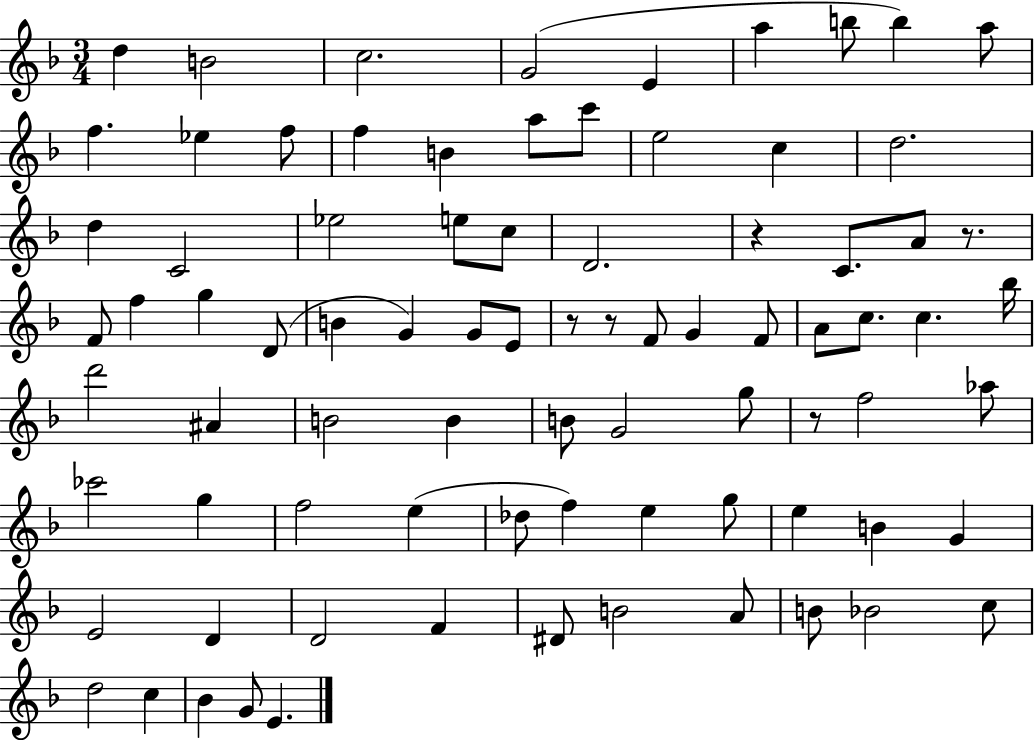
D5/q B4/h C5/h. G4/h E4/q A5/q B5/e B5/q A5/e F5/q. Eb5/q F5/e F5/q B4/q A5/e C6/e E5/h C5/q D5/h. D5/q C4/h Eb5/h E5/e C5/e D4/h. R/q C4/e. A4/e R/e. F4/e F5/q G5/q D4/e B4/q G4/q G4/e E4/e R/e R/e F4/e G4/q F4/e A4/e C5/e. C5/q. Bb5/s D6/h A#4/q B4/h B4/q B4/e G4/h G5/e R/e F5/h Ab5/e Cb6/h G5/q F5/h E5/q Db5/e F5/q E5/q G5/e E5/q B4/q G4/q E4/h D4/q D4/h F4/q D#4/e B4/h A4/e B4/e Bb4/h C5/e D5/h C5/q Bb4/q G4/e E4/q.